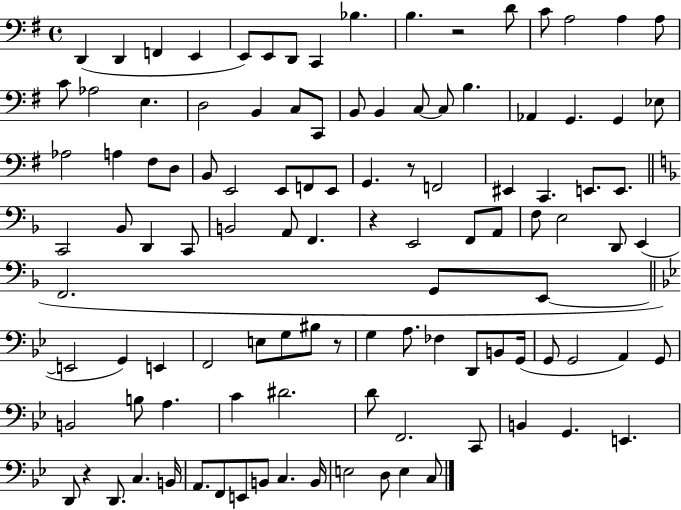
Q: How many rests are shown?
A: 5